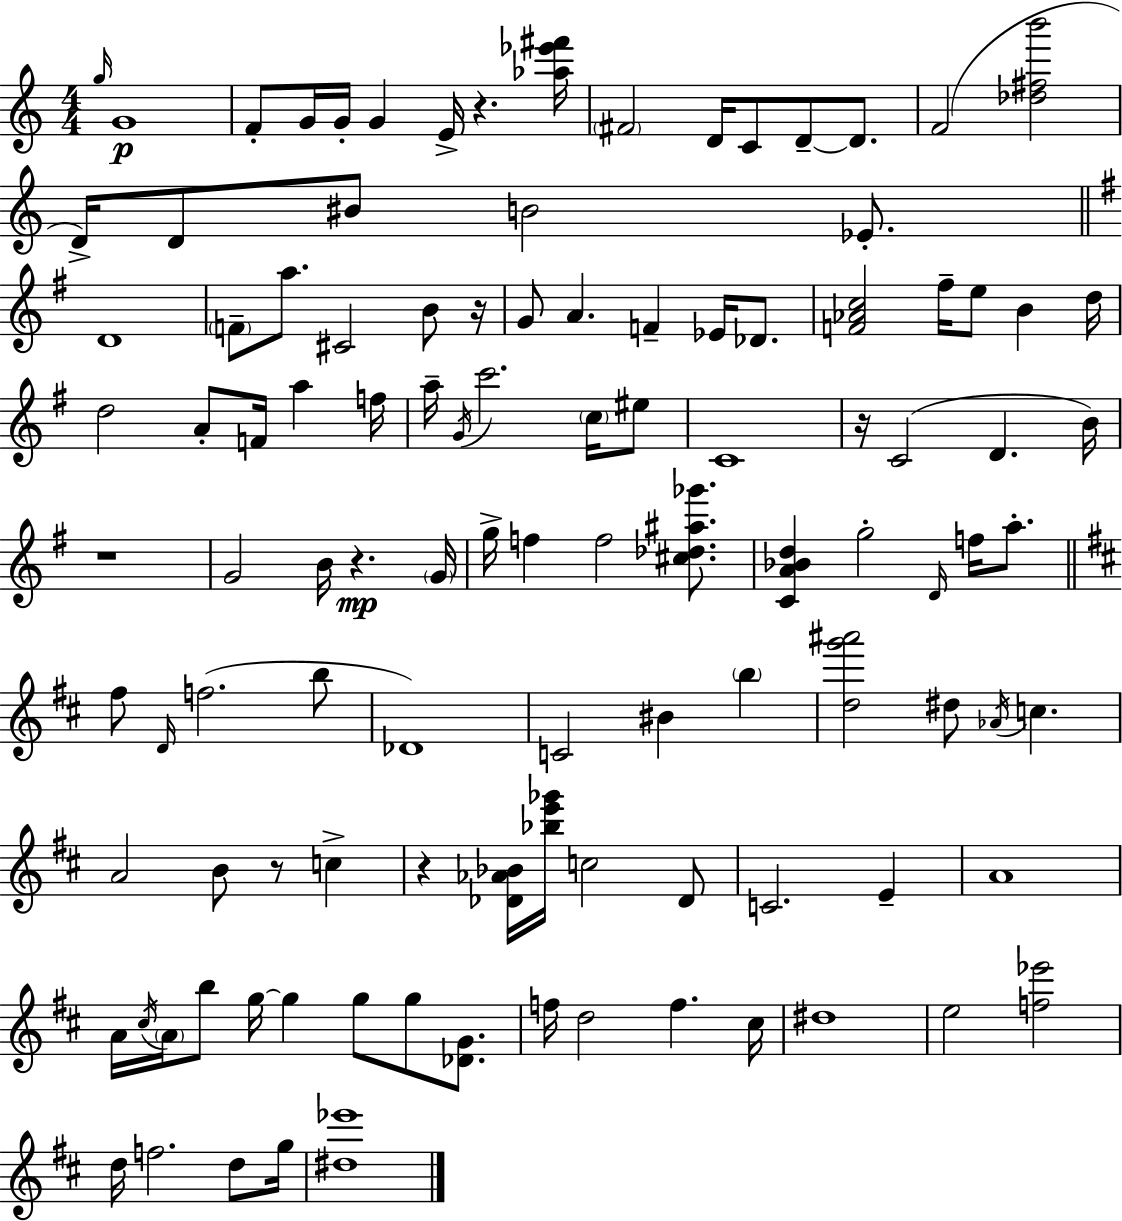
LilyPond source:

{
  \clef treble
  \numericTimeSignature
  \time 4/4
  \key c \major
  \grace { g''16 }\p g'1 | f'8-. g'16 g'16-. g'4 e'16-> r4. <aes'' ees''' fis'''>16 | \parenthesize fis'2 d'16 c'8 d'8--~ d'8. | f'2( <des'' fis'' b'''>2 | \break d'16->) d'8 bis'8 b'2 ees'8.-. | \bar "||" \break \key g \major d'1 | \parenthesize f'8-- a''8. cis'2 b'8 r16 | g'8 a'4. f'4-- ees'16 des'8. | <f' aes' c''>2 fis''16-- e''8 b'4 d''16 | \break d''2 a'8-. f'16 a''4 f''16 | a''16-- \acciaccatura { g'16 } c'''2. \parenthesize c''16 eis''8 | c'1 | r16 c'2( d'4. b'16) | \break r1 | g'2 b'16 r4.\mp \parenthesize g'16 | g''16-> f''4 f''2 <cis'' des'' ais'' ges'''>8. | <c' a' bes' d''>4 g''2-. \grace { d'16 } f''16 a''8.-. | \break \bar "||" \break \key d \major fis''8 \grace { d'16 }( f''2. b''8 | des'1) | c'2 bis'4 \parenthesize b''4 | <d'' g''' ais'''>2 dis''8 \acciaccatura { aes'16 } c''4. | \break a'2 b'8 r8 c''4-> | r4 <des' aes' bes'>16 <bes'' e''' ges'''>16 c''2 des'8 | c'2. e'4-- | a'1 | \break a'16 \acciaccatura { cis''16 } \parenthesize a'16 b''8 g''16~ g''4 g''8 g''8 <des' g'>8. | f''16 d''2 f''4. cis''16 | dis''1 | e''2 <f'' ees'''>2 | \break d''16 f''2. d''8 g''16 | <dis'' ees'''>1 | \bar "|."
}